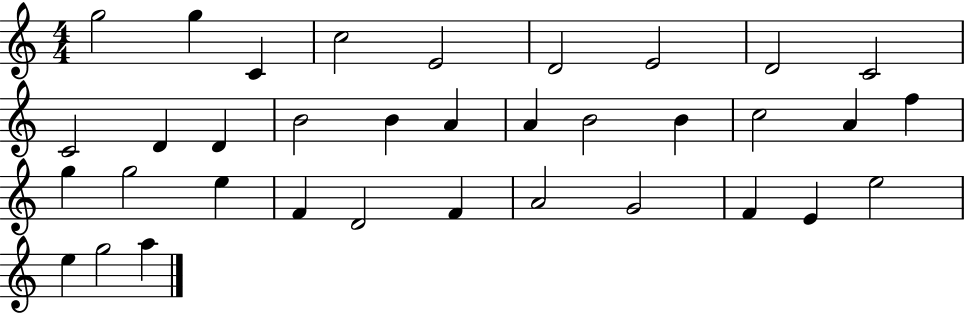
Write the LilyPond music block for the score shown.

{
  \clef treble
  \numericTimeSignature
  \time 4/4
  \key c \major
  g''2 g''4 c'4 | c''2 e'2 | d'2 e'2 | d'2 c'2 | \break c'2 d'4 d'4 | b'2 b'4 a'4 | a'4 b'2 b'4 | c''2 a'4 f''4 | \break g''4 g''2 e''4 | f'4 d'2 f'4 | a'2 g'2 | f'4 e'4 e''2 | \break e''4 g''2 a''4 | \bar "|."
}